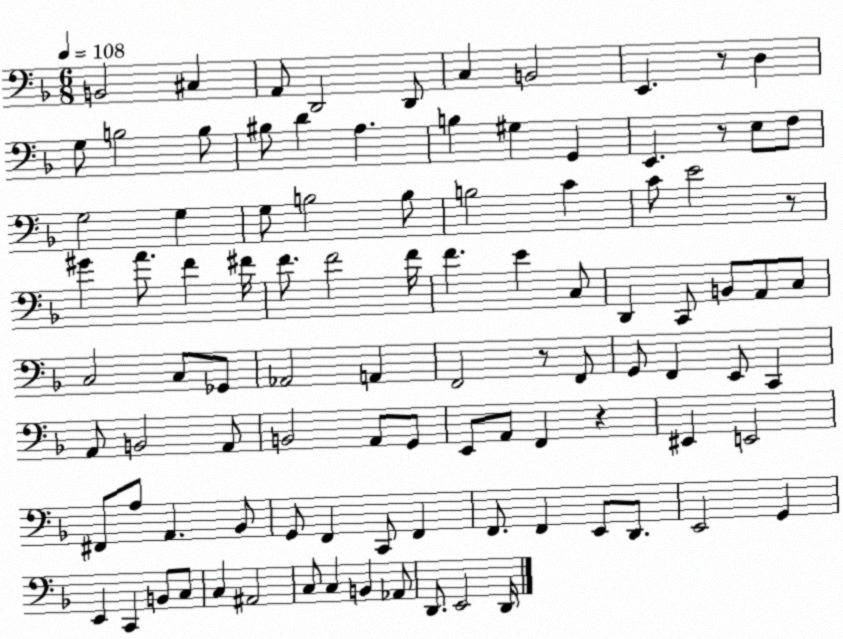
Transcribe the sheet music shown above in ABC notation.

X:1
T:
M:6/8
L:1/8
Q:1/4=108
K:F clef=bass
=B,,4 ^C,2 | A,, D,,4 D,, | C,2 =B,,4 | E,,3 z D,2 |
G, =B,4 =B, | ^B, D2 A,3 | =B,2 ^G,2 =G,,2 | E,,3 z E, F, |
G,4 G,2 | G, =B,4 =B, | =B,4 C2 | C E4 z |
^G2 A3/2 F2 ^F/2 | F3/2 F4 F/2 | F3 E2 C, | D,,2 C,, =B,, A,, C, |
C,4 C, _G,, | _A,,4 =A,,2 | F,,4 z F,, | G,, F,,2 E,, C,,2 |
A,, =B,,4 A,, | =B,,4 A,, G,, | E,, A,, F,,2 z2 | ^E,,2 =E,,4 |
^F,, A, A,,3 B,, | G,, F,,2 C,, F,,2 | F,,3/2 F,,2 E,, D,,3/2 | E,,4 G,,2 |
E,,2 C,,2 =B,, C, | C,2 ^A,,4 | C, C,2 =B,,2 _A,, | D,,3/2 E,,4 D,,/2 |]